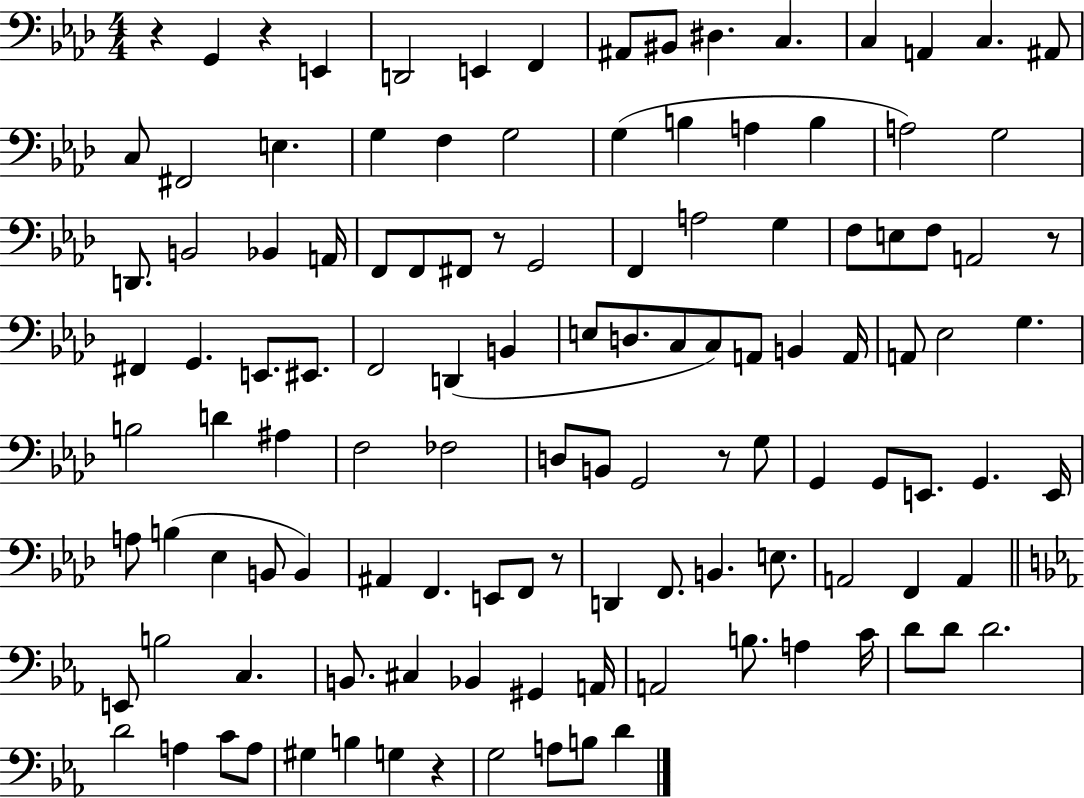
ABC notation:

X:1
T:
M:4/4
L:1/8
K:Ab clef=bass
z2 G,,2 z2 =E,,2 | =D,,4 =E,,2 F,,2 | ^A,, ^B,, ^D,3 C,3 | C,2 =A,,2 C,3 ^A,, |
C, ^F,,4 =E,3 | G,2 F,2 G,4 | (G,2 =B,2 =A,2 =B,2 | =A,4) G,4 |
=D,,3/2 =B,,4 _B,,2 =A,,/2 | F,, F,, ^F,, z G,,4 | F,,2 =A,4 G,2 | F, =E, F, =A,,4 z |
^F,,2 G,,3 =E,,3/2 ^E,,3/2 | F,,4 (=D,,2 =B,,2 | =E, =D,3/2 C, C,) =A,, =B,,2 =A,,/2 | =A,, E,4 G,3 |
=B,4 =D2 ^A,2 | F,4 _F,4 | =D, =B,, G,,4 z G, | G,,2 G,, =E,,3/2 G,,3 =E,,/2 |
=A, (=B,2 E,2 =B,, =B,,2) | ^A,,2 F,,3 =E,, F,, z | =D,,2 F,,3/2 =B,,3 =E,3/2 | =A,,4 F,,2 =A,,2 ||
K:Eb clef=bass
=E,, =B,4 C,3 | =B,,3/2 ^C,2 _B,,2 ^G,,2 =A,,/2 | =A,,4 =B,3/2 =A,2 C/2 | D D D6 |
D4 =A,2 C =A, | ^G,2 =B,2 =G,2 z2 | G,4 =A, =B, D2 |]